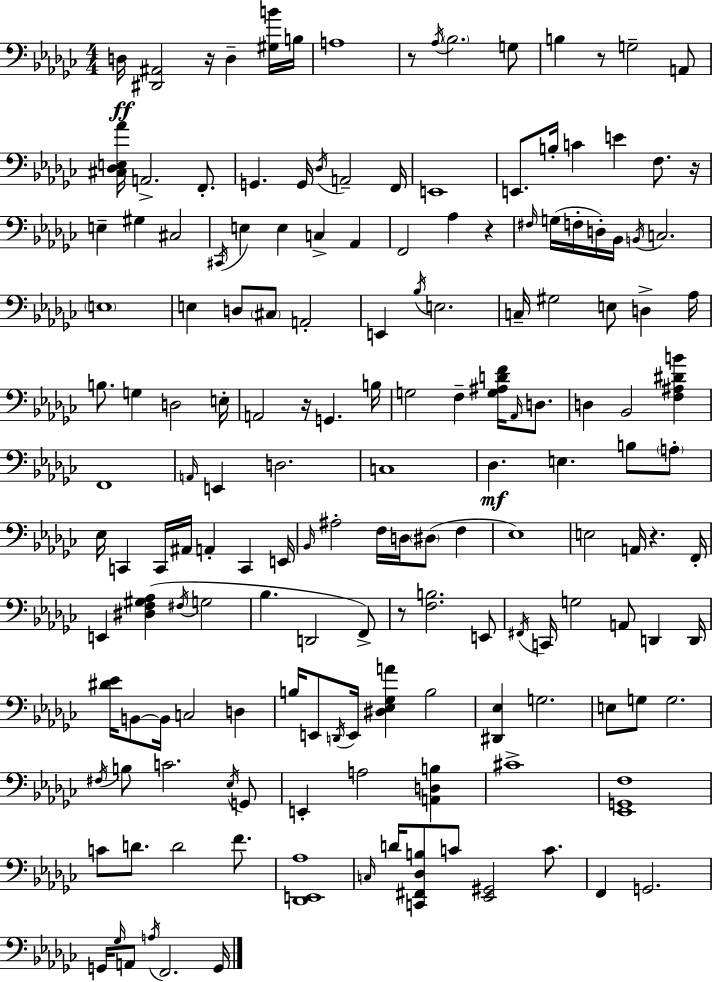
D3/s [D#2,A#2]/h R/s D3/q [G#3,B4]/s B3/s A3/w R/e {Ab3/s} Bb3/h. G3/e B3/q R/e G3/h A2/e [C#3,Db3,E3,Ab4]/s A2/h. F2/e. G2/q. G2/s {Db3/s} A2/h F2/s E2/w E2/e. B3/s C4/q E4/q F3/e. R/s E3/q G#3/q C#3/h {C#2/s} E3/q E3/q C3/q Ab2/q F2/h Ab3/q R/q {F#3/s} G3/s F3/s D3/s Bb2/s {B2/s} C3/h. E3/w E3/q D3/e C#3/e A2/h E2/q {Bb3/s} E3/h. C3/s G#3/h E3/e D3/q Ab3/s B3/e. G3/q D3/h E3/s A2/h R/s G2/q. B3/s G3/h F3/q [G3,A#3,D4,F4]/s {Ab2/s} D3/e. D3/q Bb2/h [F3,A#3,D#4,B4]/q F2/w {A2/s} E2/q D3/h. C3/w Db3/q. E3/q. B3/e A3/e Eb3/s C2/q C2/s A#2/s A2/q C2/q E2/s {Bb2/s} A#3/h F3/s D3/s D#3/e F3/q Eb3/w E3/h A2/s R/q. F2/s E2/q [D#3,F3,G#3,Ab3]/q {F#3/s} G3/h Bb3/q. D2/h F2/e R/e [F3,B3]/h. E2/e {F#2/s} C2/s G3/h A2/e D2/q D2/s [D#4,Eb4]/s B2/e B2/s C3/h D3/q B3/s E2/e {D2/s} E2/s [D#3,Eb3,Gb3,A4]/q B3/h [D#2,Eb3]/q G3/h. E3/e G3/e G3/h. {F#3/s} B3/e C4/h. {Eb3/s} G2/e E2/q A3/h [A2,D3,B3]/q C#4/w [Eb2,G2,F3]/w C4/e D4/e. D4/h F4/e. [Db2,E2,Ab3]/w {C3/s} D4/s [C2,F#2,Db3,B3]/e C4/e [Eb2,G#2]/h C4/e. F2/q G2/h. G2/s {Gb3/s} A2/e {A3/s} F2/h. G2/s